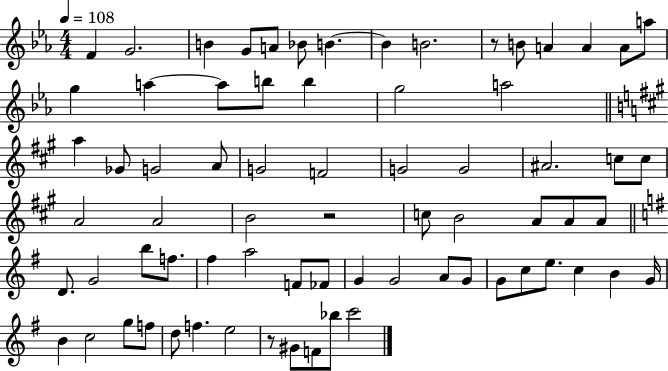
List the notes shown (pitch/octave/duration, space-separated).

F4/q G4/h. B4/q G4/e A4/e Bb4/e B4/q. B4/q B4/h. R/e B4/e A4/q A4/q A4/e A5/e G5/q A5/q A5/e B5/e B5/q G5/h A5/h A5/q Gb4/e G4/h A4/e G4/h F4/h G4/h G4/h A#4/h. C5/e C5/e A4/h A4/h B4/h R/h C5/e B4/h A4/e A4/e A4/e D4/e. G4/h B5/e F5/e. F#5/q A5/h F4/e Fb4/e G4/q G4/h A4/e G4/e G4/e C5/e E5/e. C5/q B4/q G4/s B4/q C5/h G5/e F5/e D5/e F5/q. E5/h R/e G#4/e F4/e Bb5/e C6/h